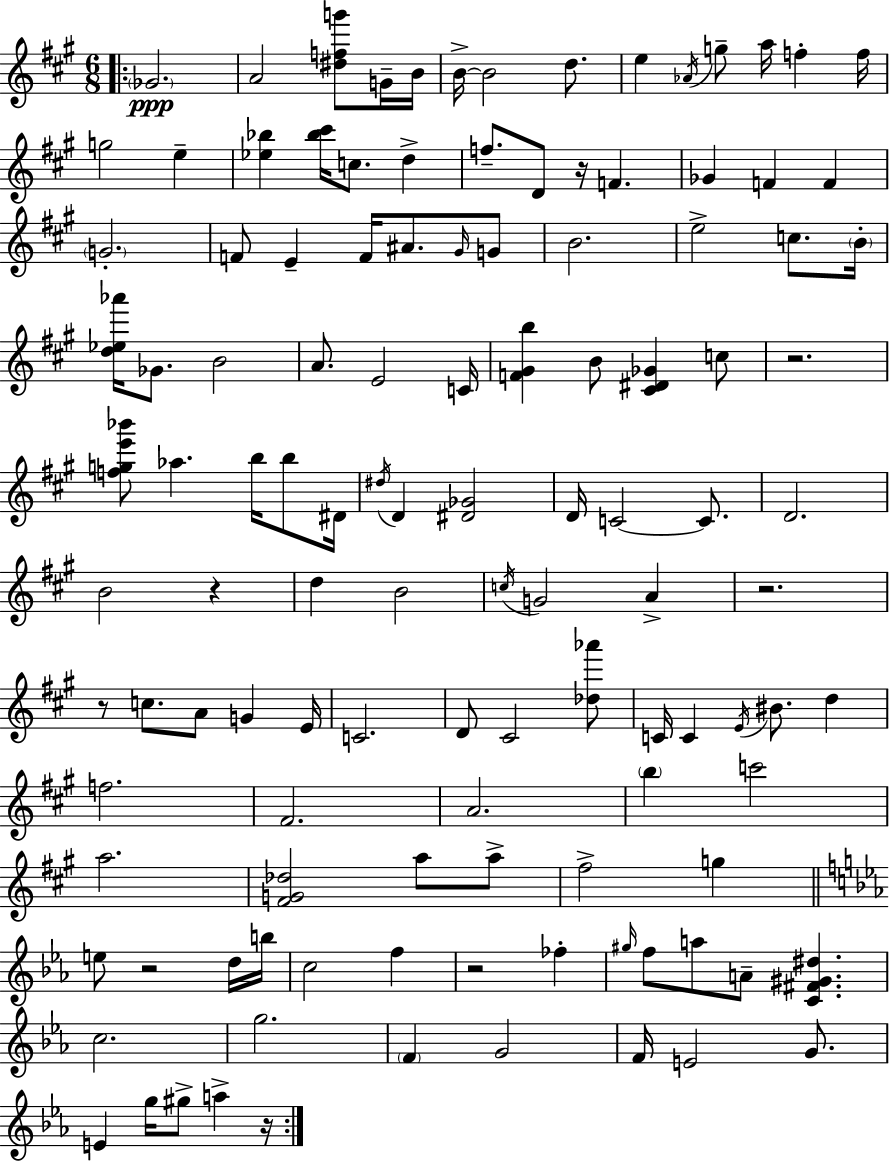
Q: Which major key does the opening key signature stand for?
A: A major